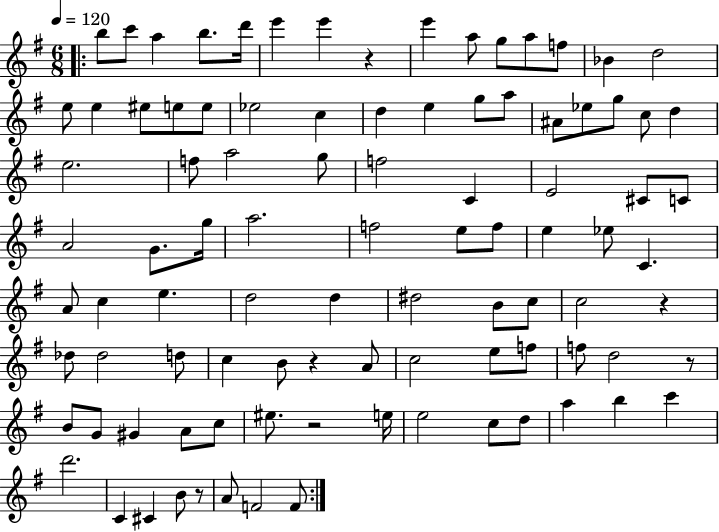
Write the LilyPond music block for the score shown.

{
  \clef treble
  \numericTimeSignature
  \time 6/8
  \key g \major
  \tempo 4 = 120
  \repeat volta 2 { \bar ".|:" b''8 c'''8 a''4 b''8. d'''16 | e'''4 e'''4 r4 | e'''4 a''8 g''8 a''8 f''8 | bes'4 d''2 | \break e''8 e''4 eis''8 e''8 e''8 | ees''2 c''4 | d''4 e''4 g''8 a''8 | ais'8 ees''8 g''8 c''8 d''4 | \break e''2. | f''8 a''2 g''8 | f''2 c'4 | e'2 cis'8 c'8 | \break a'2 g'8. g''16 | a''2. | f''2 e''8 f''8 | e''4 ees''8 c'4. | \break a'8 c''4 e''4. | d''2 d''4 | dis''2 b'8 c''8 | c''2 r4 | \break des''8 des''2 d''8 | c''4 b'8 r4 a'8 | c''2 e''8 f''8 | f''8 d''2 r8 | \break b'8 g'8 gis'4 a'8 c''8 | eis''8. r2 e''16 | e''2 c''8 d''8 | a''4 b''4 c'''4 | \break d'''2. | c'4 cis'4 b'8 r8 | a'8 f'2 f'8 | }
}